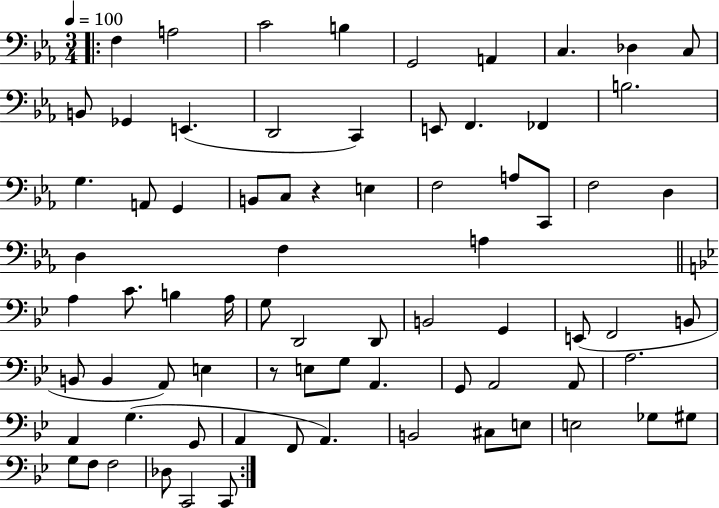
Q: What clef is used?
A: bass